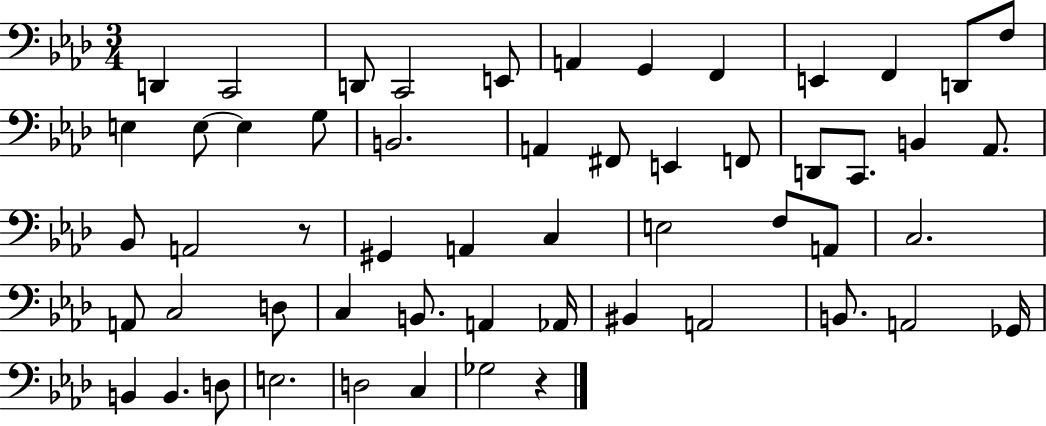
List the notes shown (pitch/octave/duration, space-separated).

D2/q C2/h D2/e C2/h E2/e A2/q G2/q F2/q E2/q F2/q D2/e F3/e E3/q E3/e E3/q G3/e B2/h. A2/q F#2/e E2/q F2/e D2/e C2/e. B2/q Ab2/e. Bb2/e A2/h R/e G#2/q A2/q C3/q E3/h F3/e A2/e C3/h. A2/e C3/h D3/e C3/q B2/e. A2/q Ab2/s B#2/q A2/h B2/e. A2/h Gb2/s B2/q B2/q. D3/e E3/h. D3/h C3/q Gb3/h R/q